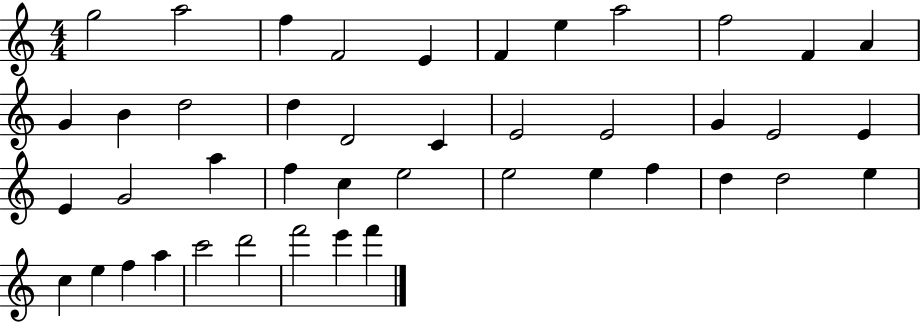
{
  \clef treble
  \numericTimeSignature
  \time 4/4
  \key c \major
  g''2 a''2 | f''4 f'2 e'4 | f'4 e''4 a''2 | f''2 f'4 a'4 | \break g'4 b'4 d''2 | d''4 d'2 c'4 | e'2 e'2 | g'4 e'2 e'4 | \break e'4 g'2 a''4 | f''4 c''4 e''2 | e''2 e''4 f''4 | d''4 d''2 e''4 | \break c''4 e''4 f''4 a''4 | c'''2 d'''2 | f'''2 e'''4 f'''4 | \bar "|."
}